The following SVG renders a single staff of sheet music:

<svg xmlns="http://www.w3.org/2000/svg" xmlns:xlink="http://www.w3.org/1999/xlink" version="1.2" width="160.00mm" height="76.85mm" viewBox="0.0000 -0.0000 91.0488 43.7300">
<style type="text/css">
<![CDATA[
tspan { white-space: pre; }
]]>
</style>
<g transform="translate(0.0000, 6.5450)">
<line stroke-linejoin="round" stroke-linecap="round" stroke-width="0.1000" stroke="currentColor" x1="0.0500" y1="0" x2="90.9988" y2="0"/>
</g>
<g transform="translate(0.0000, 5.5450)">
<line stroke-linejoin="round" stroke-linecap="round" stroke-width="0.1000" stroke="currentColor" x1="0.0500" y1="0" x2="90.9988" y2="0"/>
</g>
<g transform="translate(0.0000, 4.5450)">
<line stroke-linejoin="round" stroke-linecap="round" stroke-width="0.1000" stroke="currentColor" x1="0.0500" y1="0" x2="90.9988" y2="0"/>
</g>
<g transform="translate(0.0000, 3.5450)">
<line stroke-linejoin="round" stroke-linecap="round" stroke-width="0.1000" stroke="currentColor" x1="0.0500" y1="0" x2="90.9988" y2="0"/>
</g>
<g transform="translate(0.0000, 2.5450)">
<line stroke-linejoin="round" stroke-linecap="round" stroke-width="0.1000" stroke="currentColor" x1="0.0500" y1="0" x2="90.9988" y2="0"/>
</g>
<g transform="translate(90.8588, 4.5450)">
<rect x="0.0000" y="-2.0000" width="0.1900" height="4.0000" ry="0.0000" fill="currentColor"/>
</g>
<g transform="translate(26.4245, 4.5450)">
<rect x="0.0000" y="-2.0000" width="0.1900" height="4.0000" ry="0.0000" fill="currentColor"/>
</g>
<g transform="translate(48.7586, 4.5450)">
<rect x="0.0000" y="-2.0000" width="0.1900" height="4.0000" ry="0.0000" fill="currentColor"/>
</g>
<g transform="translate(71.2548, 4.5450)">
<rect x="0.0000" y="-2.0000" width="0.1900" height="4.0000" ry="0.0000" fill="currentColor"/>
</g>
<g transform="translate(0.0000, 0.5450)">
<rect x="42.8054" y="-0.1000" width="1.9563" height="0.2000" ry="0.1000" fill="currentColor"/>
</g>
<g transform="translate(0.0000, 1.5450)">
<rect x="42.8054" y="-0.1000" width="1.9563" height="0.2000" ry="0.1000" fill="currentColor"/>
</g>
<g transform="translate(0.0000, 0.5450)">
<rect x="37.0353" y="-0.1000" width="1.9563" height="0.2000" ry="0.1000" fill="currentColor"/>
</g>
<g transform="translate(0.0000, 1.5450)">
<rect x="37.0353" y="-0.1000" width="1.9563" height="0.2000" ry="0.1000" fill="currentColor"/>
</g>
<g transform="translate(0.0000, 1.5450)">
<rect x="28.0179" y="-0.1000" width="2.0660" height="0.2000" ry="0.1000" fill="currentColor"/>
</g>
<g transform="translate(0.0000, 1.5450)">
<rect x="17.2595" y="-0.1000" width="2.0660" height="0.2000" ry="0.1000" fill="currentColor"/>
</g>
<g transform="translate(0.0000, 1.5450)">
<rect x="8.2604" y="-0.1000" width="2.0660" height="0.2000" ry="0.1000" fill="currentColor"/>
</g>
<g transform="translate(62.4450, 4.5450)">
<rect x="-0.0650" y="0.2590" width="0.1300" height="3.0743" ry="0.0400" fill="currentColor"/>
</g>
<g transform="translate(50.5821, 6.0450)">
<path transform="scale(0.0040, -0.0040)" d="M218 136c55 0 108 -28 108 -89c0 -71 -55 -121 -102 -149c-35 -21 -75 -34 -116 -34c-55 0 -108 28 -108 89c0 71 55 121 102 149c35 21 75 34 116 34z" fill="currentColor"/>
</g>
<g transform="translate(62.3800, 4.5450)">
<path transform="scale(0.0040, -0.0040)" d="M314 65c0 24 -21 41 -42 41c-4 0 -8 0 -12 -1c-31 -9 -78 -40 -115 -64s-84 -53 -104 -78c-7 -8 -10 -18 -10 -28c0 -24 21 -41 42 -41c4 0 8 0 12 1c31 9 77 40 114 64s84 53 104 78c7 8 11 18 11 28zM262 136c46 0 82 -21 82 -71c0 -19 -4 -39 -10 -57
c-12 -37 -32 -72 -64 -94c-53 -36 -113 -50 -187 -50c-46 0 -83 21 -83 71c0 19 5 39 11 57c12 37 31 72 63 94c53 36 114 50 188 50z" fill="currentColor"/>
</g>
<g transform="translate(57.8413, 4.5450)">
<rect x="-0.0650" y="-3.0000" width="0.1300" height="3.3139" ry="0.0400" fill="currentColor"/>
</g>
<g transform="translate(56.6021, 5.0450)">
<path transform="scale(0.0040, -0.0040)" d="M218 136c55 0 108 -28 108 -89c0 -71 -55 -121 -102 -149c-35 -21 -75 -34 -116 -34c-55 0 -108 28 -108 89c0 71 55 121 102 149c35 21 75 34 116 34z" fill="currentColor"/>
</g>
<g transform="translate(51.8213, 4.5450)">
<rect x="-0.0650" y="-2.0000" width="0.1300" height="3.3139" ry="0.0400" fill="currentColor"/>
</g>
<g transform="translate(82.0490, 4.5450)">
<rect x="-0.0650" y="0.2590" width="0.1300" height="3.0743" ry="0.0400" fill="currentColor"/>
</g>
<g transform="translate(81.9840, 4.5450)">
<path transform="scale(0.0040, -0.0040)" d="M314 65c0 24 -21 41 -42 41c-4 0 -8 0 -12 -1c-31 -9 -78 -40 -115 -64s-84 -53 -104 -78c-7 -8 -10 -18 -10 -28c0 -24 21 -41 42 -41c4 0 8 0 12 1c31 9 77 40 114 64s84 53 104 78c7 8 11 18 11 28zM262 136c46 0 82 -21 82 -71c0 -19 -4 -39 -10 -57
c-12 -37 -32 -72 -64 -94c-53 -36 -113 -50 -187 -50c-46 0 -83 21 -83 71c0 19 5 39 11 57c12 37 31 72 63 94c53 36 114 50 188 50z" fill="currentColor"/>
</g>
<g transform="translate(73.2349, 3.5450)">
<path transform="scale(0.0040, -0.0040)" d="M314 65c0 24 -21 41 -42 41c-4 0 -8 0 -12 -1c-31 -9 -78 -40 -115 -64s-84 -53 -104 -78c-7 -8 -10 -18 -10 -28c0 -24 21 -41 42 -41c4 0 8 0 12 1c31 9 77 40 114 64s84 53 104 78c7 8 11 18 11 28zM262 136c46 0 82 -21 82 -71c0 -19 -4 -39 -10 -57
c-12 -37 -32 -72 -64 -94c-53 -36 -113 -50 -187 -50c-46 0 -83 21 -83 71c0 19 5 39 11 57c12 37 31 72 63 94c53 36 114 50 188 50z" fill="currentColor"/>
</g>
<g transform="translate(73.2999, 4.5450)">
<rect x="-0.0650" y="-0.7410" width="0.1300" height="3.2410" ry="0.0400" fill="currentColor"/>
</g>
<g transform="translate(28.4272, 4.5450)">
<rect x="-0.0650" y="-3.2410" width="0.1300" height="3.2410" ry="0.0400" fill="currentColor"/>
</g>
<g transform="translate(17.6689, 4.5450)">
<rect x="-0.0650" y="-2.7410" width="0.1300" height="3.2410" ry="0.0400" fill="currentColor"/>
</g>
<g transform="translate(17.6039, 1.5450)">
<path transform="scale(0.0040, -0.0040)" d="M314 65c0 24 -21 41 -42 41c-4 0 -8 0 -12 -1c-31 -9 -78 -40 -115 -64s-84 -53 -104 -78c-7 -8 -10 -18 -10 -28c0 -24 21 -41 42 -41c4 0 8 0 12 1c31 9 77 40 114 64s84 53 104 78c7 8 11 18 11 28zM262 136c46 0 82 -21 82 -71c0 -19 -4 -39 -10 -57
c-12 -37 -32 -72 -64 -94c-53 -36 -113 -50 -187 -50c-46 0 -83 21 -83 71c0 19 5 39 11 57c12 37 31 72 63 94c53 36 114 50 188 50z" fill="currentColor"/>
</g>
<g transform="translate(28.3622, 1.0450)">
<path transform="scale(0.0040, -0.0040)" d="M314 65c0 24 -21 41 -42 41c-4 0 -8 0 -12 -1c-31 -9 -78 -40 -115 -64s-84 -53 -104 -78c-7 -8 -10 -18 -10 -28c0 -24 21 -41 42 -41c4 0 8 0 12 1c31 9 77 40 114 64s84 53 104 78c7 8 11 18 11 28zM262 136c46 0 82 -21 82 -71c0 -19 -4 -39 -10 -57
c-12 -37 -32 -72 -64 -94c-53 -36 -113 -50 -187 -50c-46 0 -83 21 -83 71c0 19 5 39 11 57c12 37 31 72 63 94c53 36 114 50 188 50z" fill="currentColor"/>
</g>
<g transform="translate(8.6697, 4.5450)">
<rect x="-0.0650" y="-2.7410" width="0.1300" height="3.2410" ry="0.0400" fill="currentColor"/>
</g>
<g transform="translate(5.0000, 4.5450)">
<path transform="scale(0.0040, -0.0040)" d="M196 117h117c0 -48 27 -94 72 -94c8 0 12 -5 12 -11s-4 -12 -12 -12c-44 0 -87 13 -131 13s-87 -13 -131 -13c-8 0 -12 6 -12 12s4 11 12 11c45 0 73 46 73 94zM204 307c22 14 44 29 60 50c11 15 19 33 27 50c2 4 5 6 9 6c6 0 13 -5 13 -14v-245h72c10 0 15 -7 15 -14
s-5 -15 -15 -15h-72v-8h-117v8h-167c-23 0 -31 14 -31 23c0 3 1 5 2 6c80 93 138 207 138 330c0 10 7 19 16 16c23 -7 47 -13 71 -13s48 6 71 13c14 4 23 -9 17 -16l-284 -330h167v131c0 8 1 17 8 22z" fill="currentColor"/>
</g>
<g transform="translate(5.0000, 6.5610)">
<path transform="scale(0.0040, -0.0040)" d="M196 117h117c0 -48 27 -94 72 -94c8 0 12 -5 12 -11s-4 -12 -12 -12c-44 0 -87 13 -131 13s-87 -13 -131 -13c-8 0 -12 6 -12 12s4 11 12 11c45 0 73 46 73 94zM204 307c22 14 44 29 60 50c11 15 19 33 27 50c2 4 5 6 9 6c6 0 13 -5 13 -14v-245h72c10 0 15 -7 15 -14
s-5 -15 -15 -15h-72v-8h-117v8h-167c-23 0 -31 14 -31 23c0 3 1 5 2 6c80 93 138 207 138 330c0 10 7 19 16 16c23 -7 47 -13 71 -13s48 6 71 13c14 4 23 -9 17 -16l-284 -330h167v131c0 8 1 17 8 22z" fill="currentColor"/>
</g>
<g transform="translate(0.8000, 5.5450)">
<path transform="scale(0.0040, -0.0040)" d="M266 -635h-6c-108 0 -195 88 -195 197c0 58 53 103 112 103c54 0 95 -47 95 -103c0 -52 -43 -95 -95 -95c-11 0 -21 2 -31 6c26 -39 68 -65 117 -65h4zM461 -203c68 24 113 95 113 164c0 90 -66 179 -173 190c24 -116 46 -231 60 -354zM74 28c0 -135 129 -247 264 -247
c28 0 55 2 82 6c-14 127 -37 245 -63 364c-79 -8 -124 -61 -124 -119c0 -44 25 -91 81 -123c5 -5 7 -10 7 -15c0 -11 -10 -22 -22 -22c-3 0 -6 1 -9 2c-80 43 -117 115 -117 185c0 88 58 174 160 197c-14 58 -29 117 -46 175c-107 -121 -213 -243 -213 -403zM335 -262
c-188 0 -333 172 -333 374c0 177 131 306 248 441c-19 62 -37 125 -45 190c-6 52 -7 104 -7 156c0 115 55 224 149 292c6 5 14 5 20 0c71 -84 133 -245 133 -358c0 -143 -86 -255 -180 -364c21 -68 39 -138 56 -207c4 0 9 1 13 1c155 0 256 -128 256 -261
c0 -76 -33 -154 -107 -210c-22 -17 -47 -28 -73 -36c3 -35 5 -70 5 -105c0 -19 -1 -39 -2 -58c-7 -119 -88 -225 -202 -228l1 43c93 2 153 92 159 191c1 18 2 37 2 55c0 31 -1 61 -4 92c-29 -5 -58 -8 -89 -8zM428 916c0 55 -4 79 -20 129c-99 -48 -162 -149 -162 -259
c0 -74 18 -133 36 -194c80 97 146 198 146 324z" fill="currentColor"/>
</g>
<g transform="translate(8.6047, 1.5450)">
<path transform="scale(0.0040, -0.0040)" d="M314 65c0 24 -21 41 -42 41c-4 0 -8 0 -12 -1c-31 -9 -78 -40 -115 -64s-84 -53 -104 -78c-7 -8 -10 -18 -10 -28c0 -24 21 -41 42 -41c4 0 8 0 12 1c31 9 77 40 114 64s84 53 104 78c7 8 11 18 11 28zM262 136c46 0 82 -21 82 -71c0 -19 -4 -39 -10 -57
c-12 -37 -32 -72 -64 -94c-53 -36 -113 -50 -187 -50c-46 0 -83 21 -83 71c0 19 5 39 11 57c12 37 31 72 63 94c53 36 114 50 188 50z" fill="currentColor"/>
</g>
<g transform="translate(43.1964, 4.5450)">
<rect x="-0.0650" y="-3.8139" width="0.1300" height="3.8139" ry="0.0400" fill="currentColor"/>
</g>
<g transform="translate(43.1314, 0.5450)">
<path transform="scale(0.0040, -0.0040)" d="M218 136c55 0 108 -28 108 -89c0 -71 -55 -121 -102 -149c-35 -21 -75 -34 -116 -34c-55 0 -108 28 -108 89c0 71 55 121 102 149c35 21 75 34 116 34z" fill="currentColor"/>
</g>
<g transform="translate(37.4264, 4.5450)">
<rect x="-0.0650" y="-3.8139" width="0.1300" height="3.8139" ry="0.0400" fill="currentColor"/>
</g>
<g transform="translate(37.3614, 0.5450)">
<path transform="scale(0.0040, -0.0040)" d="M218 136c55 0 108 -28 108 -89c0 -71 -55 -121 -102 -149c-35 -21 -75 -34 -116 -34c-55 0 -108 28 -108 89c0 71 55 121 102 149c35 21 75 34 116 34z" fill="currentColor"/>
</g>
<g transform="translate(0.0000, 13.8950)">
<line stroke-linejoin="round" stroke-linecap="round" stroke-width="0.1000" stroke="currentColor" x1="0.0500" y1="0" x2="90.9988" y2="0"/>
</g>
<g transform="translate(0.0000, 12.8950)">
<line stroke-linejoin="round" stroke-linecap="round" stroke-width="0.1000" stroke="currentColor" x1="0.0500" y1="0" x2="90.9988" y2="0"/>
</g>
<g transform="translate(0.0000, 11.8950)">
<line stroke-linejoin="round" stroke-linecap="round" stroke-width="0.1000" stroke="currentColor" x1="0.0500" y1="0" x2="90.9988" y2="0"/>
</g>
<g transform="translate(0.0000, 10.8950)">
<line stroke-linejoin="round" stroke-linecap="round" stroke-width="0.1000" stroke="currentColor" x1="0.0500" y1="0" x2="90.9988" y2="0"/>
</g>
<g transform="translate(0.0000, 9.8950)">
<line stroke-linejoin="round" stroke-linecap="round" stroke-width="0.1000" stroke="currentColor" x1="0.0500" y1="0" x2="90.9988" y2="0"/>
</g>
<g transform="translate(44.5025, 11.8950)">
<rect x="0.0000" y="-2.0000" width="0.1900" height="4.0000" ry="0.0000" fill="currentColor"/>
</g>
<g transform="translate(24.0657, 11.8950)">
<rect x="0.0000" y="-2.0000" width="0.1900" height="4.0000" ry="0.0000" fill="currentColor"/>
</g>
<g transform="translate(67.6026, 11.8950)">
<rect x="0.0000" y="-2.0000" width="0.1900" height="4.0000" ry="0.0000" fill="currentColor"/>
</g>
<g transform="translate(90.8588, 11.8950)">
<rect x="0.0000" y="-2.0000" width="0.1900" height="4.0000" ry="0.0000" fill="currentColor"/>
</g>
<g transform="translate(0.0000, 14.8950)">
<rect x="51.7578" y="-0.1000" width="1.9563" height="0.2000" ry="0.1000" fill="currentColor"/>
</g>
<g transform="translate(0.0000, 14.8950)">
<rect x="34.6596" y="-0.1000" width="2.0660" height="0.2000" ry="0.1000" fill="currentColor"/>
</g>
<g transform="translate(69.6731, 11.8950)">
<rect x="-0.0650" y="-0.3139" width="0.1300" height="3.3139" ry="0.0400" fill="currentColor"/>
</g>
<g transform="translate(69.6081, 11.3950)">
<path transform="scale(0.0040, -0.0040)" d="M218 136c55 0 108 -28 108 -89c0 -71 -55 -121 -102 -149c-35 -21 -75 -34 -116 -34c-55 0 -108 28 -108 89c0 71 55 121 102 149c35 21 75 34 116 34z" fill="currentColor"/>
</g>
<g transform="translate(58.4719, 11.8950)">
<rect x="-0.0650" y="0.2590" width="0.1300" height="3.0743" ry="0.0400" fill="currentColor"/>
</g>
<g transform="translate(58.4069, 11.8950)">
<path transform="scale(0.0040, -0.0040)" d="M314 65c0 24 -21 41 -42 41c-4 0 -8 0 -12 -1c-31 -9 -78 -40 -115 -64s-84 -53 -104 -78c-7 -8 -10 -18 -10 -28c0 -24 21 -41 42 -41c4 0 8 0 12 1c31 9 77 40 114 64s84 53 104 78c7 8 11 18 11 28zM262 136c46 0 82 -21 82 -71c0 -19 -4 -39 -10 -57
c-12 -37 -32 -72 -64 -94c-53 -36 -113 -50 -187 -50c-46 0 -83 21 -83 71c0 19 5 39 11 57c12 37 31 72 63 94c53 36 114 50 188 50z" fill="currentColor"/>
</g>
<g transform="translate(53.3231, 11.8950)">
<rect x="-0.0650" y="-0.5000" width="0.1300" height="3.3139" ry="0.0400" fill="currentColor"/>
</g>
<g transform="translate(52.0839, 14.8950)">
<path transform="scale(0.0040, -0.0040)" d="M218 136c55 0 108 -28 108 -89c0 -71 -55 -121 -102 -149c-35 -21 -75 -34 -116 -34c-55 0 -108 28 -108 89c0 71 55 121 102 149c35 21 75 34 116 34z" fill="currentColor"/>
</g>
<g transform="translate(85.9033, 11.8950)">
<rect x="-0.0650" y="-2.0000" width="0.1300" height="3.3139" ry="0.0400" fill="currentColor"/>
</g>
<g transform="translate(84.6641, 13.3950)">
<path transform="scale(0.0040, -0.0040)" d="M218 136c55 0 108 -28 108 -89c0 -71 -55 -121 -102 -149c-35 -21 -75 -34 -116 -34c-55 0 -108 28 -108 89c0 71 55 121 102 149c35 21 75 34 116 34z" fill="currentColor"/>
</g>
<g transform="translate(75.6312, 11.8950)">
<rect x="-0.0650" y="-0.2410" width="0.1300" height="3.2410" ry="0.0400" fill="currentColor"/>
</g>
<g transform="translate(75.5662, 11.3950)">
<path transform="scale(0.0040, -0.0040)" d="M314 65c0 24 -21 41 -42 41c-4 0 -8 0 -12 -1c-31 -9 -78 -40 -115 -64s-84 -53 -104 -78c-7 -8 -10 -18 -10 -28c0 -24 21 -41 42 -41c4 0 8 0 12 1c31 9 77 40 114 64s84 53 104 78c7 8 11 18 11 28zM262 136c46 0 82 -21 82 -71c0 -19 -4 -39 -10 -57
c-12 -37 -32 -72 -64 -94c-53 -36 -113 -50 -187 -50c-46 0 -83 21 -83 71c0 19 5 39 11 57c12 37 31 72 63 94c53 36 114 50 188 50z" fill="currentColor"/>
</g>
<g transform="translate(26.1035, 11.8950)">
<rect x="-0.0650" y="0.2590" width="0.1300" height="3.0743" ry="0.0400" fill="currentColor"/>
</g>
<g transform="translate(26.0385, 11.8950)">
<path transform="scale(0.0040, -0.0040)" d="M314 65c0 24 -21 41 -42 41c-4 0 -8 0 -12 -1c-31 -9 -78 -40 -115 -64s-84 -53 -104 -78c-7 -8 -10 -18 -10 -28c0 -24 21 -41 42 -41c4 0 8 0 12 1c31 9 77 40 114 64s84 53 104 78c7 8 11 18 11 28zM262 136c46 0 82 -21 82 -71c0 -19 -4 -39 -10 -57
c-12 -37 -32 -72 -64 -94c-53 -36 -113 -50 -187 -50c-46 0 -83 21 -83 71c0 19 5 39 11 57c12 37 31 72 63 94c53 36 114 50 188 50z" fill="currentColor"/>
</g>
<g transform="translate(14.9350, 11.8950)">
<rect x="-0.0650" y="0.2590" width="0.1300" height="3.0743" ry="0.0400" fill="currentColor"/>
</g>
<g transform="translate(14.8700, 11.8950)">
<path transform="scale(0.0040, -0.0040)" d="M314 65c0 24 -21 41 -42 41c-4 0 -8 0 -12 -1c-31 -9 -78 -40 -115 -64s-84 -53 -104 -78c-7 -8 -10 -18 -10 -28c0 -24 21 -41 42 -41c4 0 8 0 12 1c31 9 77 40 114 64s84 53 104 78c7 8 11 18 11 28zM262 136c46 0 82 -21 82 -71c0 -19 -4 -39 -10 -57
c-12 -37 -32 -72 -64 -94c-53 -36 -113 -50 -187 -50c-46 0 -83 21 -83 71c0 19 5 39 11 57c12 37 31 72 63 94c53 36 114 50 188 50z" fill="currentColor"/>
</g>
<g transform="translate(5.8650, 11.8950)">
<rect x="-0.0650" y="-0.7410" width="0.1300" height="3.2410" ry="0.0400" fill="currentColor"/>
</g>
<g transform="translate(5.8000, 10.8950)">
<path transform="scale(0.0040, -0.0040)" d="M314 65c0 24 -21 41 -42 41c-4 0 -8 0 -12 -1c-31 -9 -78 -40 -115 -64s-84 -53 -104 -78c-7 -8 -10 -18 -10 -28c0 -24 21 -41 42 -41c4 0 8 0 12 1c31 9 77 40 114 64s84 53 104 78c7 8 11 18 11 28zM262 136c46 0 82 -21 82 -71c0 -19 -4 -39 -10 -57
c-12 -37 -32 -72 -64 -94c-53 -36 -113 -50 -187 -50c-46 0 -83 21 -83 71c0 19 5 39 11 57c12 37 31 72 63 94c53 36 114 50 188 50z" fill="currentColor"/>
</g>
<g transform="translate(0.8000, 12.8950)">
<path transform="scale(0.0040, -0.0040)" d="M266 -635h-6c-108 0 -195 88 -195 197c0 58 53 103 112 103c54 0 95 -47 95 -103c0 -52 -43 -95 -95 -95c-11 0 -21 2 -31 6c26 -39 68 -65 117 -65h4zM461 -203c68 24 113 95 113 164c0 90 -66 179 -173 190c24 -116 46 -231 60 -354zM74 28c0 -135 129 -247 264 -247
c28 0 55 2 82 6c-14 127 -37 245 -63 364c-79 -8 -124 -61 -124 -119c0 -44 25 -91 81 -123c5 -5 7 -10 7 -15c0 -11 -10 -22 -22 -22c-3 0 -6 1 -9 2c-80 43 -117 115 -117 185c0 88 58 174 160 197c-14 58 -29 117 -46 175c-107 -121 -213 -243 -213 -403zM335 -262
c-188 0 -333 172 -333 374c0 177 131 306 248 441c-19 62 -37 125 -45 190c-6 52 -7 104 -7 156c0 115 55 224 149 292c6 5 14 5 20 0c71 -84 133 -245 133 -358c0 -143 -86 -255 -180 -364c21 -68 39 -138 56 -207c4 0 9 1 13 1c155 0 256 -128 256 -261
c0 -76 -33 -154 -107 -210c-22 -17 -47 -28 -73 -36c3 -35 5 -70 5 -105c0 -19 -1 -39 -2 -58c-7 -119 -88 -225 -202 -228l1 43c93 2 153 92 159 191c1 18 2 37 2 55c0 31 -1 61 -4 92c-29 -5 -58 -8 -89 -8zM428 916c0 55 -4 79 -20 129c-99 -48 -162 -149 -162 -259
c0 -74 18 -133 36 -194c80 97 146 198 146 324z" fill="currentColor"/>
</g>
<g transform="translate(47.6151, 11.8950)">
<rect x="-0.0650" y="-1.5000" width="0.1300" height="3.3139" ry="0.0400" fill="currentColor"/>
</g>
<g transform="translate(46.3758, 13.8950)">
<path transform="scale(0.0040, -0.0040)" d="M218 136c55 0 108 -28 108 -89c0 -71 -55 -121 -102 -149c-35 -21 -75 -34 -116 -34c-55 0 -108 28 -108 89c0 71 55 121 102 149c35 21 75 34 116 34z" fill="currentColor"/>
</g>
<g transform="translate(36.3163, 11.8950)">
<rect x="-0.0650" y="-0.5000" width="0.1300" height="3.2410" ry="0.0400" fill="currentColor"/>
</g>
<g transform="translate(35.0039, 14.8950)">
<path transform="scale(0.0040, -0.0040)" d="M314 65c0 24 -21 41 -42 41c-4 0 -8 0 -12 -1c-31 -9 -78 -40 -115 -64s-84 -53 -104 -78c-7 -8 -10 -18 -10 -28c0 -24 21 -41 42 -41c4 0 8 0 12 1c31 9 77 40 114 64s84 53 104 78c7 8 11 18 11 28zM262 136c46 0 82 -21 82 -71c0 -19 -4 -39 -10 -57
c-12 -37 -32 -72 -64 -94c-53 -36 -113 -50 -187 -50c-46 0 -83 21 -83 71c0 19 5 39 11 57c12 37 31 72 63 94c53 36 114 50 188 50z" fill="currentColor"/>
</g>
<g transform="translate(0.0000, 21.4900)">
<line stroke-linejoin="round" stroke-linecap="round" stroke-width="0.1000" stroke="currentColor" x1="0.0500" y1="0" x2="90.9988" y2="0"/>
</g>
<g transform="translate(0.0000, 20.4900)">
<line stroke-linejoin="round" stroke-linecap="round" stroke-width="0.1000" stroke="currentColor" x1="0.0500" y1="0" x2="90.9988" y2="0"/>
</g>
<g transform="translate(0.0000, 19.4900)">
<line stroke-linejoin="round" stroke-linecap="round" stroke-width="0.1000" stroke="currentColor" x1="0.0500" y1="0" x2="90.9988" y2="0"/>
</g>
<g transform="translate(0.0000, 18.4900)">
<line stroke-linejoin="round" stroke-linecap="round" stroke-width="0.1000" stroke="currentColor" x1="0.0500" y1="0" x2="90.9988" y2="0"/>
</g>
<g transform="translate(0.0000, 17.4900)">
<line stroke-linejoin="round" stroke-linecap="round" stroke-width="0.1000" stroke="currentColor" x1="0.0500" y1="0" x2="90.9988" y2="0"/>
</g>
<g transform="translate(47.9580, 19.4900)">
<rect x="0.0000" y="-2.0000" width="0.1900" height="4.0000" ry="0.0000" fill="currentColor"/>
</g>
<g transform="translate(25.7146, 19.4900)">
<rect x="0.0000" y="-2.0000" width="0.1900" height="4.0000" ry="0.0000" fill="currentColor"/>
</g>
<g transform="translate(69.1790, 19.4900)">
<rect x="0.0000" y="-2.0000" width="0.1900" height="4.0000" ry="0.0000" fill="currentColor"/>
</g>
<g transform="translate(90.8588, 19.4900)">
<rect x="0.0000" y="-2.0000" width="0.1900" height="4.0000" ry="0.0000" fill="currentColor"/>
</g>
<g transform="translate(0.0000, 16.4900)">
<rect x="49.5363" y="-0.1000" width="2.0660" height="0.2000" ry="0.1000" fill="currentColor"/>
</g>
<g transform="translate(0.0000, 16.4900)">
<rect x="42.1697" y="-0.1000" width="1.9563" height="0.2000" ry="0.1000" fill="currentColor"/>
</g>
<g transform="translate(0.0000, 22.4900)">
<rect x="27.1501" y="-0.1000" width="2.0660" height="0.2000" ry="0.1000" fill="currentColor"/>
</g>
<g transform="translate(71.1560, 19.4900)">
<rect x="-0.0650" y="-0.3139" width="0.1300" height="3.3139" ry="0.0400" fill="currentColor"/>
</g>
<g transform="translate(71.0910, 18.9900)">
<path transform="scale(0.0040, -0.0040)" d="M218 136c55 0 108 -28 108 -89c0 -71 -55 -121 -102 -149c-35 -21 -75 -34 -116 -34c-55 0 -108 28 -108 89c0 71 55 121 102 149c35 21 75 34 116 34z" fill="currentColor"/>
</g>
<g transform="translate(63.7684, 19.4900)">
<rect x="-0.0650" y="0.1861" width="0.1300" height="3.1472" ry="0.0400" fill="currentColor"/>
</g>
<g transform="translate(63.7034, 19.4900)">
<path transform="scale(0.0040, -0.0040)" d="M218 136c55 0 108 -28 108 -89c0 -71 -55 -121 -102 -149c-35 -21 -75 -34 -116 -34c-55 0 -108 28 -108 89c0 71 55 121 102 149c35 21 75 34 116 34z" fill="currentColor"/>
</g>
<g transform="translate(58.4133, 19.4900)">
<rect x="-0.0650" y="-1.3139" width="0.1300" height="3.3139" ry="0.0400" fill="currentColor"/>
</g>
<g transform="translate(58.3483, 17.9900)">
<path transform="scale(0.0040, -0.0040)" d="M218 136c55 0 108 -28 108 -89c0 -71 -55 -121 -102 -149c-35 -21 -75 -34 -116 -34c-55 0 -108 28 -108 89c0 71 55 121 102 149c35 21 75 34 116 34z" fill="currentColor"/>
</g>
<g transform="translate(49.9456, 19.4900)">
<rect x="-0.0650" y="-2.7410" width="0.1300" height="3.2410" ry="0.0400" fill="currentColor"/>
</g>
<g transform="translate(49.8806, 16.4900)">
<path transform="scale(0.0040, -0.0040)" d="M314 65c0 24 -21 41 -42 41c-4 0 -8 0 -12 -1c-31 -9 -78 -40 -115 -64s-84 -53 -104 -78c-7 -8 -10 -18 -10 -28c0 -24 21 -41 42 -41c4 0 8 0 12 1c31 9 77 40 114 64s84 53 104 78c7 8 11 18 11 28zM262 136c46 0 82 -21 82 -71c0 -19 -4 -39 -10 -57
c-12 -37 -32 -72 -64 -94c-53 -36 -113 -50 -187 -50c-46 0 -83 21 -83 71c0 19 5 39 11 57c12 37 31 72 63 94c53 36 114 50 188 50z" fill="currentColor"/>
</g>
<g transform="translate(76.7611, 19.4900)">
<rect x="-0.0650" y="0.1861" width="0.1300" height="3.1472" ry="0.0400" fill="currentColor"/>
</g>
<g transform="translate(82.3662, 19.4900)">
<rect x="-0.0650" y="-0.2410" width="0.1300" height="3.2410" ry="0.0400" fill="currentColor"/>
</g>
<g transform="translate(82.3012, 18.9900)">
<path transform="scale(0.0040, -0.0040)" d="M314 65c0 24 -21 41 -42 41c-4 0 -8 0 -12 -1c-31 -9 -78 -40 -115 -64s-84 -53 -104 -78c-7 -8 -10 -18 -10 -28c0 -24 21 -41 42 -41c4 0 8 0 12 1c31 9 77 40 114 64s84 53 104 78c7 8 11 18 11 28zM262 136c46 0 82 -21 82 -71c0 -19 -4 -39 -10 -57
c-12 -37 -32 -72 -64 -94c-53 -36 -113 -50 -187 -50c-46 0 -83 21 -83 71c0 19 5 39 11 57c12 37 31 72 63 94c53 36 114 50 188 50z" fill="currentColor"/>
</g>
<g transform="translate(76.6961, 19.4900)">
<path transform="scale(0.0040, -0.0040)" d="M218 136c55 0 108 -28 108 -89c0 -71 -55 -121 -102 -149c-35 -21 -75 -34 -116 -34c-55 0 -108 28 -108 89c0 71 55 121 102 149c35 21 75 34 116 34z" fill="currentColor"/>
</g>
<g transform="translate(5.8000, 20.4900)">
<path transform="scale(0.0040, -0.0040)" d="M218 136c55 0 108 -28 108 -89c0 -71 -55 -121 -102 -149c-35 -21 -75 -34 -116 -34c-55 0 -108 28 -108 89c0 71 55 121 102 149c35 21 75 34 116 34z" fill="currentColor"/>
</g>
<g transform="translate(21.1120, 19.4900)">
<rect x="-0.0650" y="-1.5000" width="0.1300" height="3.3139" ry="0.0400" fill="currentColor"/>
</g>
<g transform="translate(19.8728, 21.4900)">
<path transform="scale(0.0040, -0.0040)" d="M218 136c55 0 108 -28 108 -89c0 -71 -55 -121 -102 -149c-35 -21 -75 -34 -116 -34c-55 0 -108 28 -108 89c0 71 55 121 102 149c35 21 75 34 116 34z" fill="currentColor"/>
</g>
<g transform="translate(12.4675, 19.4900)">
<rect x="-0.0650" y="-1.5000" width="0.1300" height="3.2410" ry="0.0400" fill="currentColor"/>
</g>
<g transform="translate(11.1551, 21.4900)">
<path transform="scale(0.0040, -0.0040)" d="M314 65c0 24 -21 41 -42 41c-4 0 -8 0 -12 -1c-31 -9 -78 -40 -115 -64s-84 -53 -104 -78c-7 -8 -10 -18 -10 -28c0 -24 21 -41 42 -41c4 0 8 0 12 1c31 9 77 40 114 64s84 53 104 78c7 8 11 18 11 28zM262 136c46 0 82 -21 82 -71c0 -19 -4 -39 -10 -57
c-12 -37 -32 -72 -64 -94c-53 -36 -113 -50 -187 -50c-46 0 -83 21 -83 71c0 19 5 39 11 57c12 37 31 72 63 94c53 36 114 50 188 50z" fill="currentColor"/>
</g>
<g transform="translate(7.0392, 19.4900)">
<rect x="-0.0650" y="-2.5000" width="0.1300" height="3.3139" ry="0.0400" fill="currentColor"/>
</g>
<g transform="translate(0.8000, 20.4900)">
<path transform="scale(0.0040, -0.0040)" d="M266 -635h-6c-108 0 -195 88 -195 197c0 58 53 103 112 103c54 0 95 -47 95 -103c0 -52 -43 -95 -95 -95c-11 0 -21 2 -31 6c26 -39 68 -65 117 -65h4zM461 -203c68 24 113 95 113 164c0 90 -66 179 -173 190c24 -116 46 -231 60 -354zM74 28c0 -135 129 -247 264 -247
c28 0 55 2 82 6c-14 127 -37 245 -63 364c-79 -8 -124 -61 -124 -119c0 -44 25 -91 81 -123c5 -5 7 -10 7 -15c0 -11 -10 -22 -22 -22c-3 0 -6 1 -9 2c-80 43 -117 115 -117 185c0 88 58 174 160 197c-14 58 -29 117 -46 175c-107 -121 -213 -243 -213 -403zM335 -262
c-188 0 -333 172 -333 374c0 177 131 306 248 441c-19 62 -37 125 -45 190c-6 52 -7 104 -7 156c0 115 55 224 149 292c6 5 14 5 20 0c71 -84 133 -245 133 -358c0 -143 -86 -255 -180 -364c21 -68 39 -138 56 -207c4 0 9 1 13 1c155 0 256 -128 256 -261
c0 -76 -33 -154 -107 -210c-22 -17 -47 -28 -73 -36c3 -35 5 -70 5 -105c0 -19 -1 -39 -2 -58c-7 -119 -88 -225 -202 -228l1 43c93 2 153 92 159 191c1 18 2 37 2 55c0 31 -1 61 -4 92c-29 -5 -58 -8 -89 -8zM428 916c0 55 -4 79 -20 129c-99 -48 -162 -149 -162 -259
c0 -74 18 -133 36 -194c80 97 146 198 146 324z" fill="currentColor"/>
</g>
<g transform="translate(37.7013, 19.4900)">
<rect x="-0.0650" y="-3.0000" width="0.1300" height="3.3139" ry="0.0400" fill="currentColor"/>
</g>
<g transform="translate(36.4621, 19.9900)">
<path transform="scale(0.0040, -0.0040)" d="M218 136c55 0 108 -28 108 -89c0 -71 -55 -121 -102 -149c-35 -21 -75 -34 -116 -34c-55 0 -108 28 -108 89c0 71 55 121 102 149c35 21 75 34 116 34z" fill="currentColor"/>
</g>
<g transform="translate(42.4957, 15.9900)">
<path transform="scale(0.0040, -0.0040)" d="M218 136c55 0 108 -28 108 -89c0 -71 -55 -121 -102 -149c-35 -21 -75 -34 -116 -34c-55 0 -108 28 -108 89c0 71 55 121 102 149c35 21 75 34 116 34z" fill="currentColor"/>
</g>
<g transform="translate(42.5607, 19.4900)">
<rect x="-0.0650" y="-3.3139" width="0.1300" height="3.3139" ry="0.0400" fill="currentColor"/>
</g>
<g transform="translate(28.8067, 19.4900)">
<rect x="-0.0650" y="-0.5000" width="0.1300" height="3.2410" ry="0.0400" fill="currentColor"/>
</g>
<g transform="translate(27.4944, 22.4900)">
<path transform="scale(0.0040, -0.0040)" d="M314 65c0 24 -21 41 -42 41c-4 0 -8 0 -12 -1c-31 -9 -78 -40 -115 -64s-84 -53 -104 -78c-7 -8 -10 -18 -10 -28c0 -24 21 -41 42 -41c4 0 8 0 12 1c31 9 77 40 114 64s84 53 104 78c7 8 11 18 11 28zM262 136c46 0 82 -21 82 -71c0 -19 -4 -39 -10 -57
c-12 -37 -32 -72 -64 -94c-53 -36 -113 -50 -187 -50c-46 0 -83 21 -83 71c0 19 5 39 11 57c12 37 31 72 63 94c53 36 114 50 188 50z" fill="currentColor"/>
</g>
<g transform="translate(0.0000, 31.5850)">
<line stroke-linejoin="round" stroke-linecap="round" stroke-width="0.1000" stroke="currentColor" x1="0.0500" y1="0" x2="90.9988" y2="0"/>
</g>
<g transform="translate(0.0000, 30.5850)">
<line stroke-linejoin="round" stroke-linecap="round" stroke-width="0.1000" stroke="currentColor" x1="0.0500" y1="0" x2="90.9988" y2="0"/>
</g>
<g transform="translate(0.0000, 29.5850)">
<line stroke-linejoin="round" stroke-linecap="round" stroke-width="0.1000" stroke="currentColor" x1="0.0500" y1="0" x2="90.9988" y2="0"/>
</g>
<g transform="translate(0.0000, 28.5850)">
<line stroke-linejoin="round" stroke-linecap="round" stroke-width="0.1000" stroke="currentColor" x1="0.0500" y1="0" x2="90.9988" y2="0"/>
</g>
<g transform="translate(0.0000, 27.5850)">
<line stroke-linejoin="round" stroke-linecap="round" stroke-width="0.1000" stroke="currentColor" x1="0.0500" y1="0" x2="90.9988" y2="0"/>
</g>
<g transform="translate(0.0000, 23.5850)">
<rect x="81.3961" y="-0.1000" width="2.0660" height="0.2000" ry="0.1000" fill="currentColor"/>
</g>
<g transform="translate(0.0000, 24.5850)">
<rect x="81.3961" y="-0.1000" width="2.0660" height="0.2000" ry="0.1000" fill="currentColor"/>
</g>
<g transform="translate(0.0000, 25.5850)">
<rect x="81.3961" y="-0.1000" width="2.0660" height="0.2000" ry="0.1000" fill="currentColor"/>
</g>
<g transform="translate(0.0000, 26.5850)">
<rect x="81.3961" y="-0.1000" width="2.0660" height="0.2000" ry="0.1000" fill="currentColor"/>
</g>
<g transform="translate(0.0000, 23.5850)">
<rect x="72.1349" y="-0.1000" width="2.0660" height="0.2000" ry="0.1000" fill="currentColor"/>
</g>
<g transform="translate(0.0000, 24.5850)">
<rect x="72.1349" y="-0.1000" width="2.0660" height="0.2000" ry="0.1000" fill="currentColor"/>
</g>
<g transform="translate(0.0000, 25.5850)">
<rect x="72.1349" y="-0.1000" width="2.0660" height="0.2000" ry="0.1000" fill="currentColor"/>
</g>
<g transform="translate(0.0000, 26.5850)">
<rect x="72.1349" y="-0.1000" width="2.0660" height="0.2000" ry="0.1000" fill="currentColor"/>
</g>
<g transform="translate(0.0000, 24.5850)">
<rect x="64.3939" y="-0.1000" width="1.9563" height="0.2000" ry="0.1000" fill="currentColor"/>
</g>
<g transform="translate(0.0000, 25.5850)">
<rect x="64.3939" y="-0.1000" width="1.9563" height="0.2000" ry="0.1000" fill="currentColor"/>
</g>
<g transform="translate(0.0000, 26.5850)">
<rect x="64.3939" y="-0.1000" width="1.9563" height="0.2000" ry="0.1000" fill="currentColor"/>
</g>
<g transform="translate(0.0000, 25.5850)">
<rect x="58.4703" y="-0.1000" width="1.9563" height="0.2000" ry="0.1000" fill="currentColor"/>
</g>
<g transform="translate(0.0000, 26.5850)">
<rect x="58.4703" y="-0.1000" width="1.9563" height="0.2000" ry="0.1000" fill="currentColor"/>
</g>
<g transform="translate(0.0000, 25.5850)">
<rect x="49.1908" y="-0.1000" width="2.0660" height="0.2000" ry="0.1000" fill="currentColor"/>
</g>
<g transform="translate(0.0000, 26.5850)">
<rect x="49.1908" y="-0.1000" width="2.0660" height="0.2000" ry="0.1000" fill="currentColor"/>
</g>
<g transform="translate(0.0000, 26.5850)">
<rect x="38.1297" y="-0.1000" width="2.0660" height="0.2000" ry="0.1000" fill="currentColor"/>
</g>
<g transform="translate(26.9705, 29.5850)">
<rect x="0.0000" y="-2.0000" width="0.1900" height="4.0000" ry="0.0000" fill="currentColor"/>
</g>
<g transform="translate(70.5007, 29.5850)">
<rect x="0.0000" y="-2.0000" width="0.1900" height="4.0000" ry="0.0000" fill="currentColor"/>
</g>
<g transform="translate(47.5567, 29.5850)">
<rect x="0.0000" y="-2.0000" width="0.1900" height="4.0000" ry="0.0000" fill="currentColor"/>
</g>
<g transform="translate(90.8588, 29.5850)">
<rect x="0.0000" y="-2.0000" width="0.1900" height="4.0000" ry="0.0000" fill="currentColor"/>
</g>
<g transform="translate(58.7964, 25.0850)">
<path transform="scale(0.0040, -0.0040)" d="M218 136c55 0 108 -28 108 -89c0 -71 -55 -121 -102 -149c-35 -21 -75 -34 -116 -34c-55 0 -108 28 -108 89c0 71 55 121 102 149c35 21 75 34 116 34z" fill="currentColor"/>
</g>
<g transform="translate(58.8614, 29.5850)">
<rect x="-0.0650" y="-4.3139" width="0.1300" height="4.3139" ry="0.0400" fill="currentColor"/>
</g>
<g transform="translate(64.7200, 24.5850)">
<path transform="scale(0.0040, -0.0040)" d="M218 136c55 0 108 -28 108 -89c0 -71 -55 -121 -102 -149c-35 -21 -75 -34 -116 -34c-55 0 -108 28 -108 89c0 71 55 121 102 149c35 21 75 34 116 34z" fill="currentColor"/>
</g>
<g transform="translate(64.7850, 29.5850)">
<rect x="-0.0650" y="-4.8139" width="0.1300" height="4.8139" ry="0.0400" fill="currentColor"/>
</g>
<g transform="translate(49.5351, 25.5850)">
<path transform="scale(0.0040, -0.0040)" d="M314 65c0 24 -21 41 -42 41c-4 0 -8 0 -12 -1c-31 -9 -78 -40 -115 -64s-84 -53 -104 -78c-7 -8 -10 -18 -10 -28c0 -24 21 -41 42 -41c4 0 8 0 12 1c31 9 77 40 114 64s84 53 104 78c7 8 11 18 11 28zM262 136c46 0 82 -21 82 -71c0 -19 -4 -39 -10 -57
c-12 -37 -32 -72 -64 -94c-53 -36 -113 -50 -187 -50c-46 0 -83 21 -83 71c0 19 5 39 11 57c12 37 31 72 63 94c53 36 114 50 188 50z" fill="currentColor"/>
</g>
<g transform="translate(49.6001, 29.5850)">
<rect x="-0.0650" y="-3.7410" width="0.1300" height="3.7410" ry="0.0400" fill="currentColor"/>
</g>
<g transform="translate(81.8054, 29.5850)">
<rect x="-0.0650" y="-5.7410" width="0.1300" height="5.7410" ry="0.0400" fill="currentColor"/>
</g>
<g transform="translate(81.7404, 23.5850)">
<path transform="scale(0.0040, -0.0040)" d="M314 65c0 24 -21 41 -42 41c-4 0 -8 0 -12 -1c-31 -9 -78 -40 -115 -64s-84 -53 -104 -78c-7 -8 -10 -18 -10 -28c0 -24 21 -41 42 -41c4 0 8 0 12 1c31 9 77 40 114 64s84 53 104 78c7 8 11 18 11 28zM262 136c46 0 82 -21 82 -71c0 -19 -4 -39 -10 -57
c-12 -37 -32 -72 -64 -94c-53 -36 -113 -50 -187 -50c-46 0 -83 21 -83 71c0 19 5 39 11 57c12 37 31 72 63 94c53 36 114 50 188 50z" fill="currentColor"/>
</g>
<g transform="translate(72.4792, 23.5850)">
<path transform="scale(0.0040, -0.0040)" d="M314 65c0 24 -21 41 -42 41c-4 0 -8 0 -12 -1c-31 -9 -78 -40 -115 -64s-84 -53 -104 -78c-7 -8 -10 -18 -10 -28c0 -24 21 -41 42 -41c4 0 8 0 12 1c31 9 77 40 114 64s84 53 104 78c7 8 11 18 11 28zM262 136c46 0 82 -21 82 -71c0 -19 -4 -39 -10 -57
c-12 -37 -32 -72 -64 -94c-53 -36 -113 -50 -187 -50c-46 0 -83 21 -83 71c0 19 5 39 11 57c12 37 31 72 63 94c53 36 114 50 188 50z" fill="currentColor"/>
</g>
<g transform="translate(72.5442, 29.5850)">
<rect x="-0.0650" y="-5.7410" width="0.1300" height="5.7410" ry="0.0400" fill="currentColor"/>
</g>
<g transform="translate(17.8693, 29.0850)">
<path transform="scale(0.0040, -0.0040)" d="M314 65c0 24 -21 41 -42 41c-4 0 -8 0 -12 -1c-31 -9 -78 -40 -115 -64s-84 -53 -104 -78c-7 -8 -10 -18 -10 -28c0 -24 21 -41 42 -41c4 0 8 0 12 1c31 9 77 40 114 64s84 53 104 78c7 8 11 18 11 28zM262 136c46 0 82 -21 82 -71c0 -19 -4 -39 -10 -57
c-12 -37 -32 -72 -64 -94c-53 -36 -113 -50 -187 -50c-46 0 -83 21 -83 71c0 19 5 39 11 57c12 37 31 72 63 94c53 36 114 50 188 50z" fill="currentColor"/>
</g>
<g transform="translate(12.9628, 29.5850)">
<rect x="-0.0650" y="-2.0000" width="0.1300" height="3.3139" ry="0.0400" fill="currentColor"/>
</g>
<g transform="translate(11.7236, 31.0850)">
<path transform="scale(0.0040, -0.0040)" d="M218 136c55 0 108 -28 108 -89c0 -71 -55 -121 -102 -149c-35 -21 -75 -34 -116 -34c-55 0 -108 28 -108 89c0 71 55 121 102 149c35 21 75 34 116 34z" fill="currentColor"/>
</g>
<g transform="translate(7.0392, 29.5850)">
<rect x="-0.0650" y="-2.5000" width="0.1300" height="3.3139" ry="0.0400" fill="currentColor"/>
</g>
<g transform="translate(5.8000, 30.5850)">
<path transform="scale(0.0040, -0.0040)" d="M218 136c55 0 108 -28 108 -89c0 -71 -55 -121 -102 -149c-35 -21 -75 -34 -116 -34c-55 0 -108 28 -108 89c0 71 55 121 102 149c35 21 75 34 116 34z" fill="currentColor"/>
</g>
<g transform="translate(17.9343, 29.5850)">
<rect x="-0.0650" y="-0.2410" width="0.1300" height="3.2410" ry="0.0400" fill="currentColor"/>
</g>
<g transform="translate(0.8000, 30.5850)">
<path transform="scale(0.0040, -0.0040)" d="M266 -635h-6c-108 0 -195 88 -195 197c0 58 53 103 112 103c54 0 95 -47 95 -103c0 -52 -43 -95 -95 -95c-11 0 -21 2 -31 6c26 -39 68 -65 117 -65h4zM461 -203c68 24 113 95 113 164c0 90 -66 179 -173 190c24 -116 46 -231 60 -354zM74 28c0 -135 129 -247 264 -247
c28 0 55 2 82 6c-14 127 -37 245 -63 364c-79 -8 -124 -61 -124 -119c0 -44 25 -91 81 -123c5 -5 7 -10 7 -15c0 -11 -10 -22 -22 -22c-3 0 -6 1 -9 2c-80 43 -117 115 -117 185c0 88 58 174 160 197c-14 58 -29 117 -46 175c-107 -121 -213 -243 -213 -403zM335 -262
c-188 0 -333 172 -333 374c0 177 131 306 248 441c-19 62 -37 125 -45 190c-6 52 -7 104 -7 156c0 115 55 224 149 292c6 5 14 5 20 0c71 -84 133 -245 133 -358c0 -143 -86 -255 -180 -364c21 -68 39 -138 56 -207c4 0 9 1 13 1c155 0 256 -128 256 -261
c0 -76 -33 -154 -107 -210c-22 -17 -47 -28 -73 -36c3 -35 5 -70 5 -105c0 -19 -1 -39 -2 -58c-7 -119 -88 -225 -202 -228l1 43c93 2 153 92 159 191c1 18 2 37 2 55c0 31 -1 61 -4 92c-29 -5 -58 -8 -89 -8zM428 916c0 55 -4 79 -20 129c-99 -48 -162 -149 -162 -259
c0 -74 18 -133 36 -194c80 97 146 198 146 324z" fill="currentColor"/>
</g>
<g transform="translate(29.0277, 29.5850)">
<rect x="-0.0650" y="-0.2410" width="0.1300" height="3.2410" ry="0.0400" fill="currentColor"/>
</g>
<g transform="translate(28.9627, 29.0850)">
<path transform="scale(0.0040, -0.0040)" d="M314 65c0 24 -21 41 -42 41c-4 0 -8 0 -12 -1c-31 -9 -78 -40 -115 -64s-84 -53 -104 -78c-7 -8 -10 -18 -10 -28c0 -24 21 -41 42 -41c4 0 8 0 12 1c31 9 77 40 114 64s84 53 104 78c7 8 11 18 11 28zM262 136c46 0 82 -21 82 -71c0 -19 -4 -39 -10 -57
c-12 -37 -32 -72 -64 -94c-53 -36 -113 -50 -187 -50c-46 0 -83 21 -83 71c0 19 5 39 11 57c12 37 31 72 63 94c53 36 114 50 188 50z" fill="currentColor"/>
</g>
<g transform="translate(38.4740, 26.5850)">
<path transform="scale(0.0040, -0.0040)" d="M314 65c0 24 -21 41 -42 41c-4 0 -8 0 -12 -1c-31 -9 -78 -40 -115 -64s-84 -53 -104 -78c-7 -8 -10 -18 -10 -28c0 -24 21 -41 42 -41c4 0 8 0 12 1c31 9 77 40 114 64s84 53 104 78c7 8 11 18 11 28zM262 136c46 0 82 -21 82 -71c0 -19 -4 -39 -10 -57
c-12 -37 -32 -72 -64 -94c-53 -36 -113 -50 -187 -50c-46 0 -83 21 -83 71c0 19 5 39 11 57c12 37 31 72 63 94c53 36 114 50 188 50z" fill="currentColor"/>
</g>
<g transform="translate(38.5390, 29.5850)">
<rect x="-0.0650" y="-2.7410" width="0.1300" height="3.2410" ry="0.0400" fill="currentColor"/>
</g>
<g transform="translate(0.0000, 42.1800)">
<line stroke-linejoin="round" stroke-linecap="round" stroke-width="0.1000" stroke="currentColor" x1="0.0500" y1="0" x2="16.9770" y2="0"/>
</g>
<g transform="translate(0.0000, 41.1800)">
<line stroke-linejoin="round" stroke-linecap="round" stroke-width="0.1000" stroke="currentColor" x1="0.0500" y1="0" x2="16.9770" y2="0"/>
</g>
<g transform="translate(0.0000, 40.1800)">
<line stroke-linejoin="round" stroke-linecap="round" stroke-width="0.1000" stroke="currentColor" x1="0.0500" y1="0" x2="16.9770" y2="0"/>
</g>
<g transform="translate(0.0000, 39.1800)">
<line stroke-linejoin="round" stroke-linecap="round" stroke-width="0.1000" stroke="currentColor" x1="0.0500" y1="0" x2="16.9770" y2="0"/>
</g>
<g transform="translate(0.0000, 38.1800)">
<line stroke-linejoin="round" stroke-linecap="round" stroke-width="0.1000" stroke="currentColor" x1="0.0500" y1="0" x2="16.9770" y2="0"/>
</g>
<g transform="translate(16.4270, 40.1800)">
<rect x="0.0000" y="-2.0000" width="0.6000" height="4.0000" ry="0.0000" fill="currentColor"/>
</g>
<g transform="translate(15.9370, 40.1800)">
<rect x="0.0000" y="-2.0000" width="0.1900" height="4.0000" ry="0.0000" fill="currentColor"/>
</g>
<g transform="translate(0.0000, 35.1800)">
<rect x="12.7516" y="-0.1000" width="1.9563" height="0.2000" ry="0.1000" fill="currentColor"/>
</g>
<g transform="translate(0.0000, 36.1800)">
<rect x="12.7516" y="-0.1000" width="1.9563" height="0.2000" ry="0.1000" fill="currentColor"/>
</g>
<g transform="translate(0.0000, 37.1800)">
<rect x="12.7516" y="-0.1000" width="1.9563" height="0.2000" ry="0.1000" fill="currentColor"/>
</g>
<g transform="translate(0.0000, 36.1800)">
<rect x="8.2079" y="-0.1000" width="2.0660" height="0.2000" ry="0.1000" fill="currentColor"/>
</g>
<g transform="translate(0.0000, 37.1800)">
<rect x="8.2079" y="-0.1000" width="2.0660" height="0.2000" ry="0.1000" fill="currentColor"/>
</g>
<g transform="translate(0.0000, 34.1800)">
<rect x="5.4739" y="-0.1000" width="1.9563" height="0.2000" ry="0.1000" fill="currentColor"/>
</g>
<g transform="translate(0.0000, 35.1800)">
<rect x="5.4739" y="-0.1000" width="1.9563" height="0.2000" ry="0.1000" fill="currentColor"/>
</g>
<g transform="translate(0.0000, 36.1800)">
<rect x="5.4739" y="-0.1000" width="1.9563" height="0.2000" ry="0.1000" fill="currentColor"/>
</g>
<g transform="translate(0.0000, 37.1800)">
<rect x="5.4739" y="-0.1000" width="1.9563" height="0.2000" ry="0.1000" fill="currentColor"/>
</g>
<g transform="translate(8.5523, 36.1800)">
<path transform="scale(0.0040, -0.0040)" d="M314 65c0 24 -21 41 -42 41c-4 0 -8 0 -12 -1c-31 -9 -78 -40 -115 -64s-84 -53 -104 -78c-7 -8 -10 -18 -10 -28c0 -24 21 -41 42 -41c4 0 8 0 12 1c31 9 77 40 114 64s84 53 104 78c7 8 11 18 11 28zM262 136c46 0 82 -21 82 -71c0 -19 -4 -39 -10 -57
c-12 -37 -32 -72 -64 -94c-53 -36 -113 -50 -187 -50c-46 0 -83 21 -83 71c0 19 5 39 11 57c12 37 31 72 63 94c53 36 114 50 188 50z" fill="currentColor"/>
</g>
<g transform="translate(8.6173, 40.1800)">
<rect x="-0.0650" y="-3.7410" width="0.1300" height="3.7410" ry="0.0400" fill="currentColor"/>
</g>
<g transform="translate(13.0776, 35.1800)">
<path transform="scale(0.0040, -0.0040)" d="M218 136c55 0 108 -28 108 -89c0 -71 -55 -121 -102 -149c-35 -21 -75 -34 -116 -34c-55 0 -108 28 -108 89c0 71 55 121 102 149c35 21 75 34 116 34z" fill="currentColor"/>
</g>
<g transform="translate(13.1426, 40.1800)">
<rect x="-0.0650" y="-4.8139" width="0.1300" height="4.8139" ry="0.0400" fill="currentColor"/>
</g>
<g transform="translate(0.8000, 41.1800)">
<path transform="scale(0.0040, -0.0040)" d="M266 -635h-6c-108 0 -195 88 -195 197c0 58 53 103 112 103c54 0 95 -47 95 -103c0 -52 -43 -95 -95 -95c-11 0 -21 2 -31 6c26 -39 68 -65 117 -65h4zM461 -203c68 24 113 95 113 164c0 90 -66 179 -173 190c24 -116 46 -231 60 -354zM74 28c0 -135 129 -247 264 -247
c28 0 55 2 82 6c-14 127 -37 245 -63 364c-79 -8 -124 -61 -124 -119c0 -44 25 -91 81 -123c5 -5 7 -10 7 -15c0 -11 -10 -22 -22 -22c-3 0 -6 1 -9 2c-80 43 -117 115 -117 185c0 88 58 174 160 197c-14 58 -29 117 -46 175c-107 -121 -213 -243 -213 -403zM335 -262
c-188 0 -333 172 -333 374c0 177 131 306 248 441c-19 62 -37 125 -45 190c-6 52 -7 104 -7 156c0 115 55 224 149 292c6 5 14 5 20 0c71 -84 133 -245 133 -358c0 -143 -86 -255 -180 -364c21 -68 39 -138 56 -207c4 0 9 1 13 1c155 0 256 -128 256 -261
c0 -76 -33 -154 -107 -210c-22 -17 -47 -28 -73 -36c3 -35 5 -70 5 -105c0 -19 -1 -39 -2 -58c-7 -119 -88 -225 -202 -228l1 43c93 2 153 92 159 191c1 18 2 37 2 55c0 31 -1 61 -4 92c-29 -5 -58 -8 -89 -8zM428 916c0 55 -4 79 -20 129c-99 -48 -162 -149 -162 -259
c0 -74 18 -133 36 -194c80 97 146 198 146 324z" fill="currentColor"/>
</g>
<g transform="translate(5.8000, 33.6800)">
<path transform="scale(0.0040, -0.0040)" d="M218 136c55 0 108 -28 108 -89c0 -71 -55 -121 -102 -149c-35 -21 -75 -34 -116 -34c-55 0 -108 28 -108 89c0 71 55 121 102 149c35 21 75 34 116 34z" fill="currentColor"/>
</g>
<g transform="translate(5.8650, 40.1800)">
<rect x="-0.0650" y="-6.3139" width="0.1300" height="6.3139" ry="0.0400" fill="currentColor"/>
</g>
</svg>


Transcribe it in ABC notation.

X:1
T:
M:4/4
L:1/8
K:C
a4 a4 | b4 c'2 c'2 | F2 A2 B4 | d4 B4 |
d4 B4 | B4 C4 | E2 C2 B4 | c2 c4 F2 |
G2 E4 E2 | C4 A2 b2 | a4 e2 B2 | c2 B2 c4 |
G2 F2 c4 | c4 a4 | c'4 d'2 e'2 | g'4 g'4 |
a'2 c'4 e'2 |]